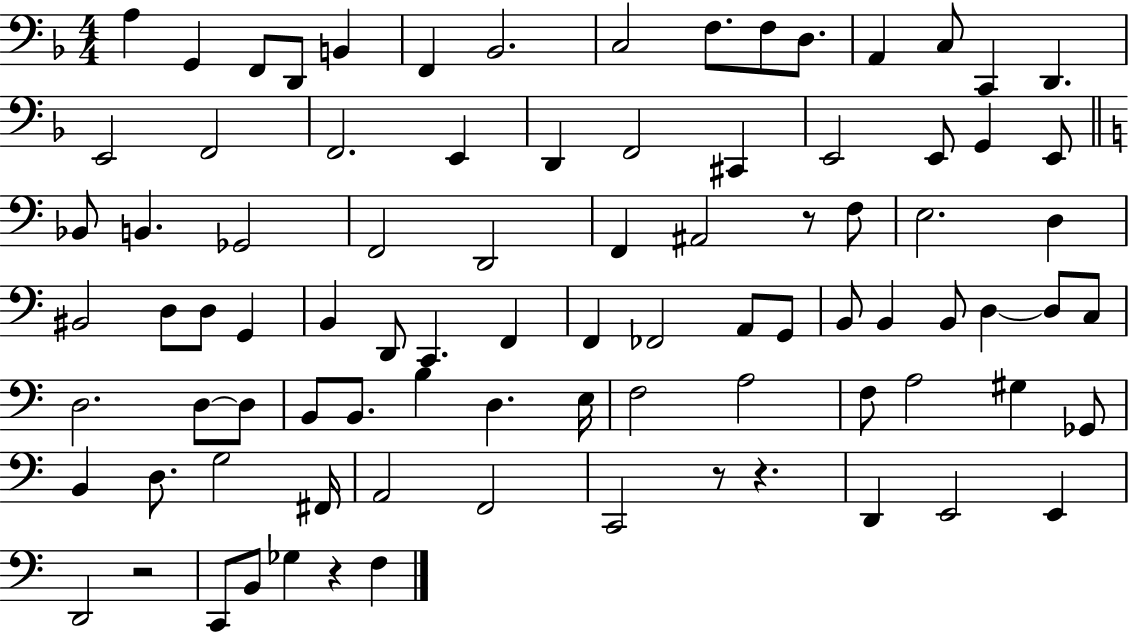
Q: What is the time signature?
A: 4/4